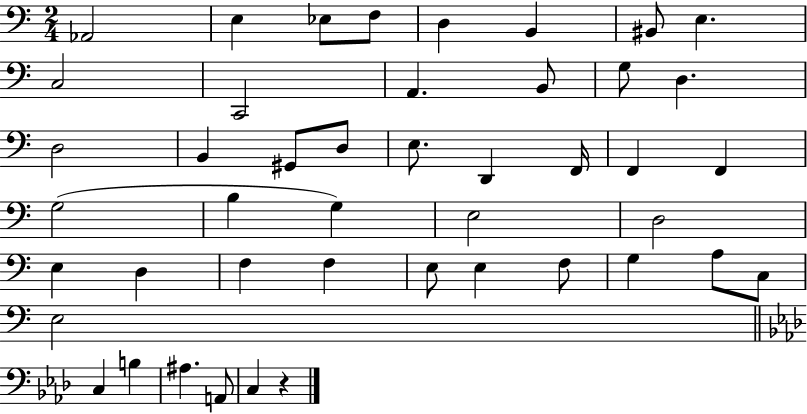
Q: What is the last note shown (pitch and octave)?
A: C3